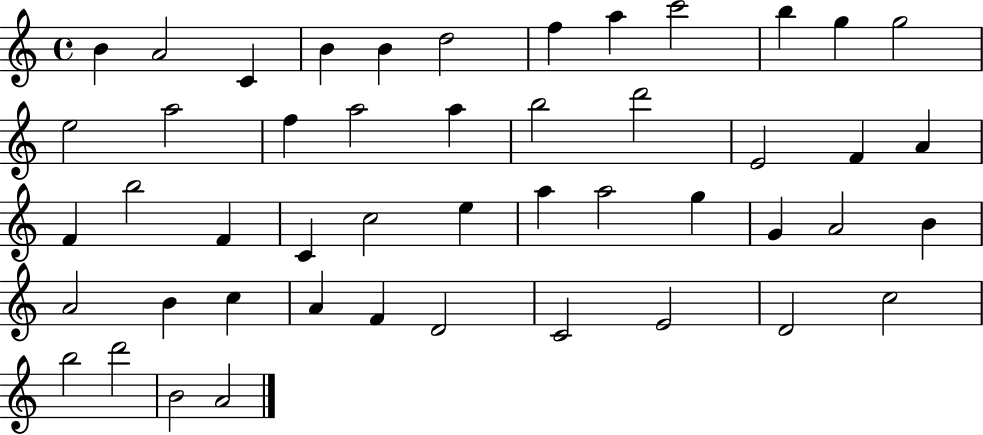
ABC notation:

X:1
T:
M:C
L:1/8
K:C
B2 A4 C2 | B2 B2 d4 | f2 a2 c'4 | b2 g2 g4 |
e4 a4 | f2 a4 a2 | b4 d'4 | E4 F2 A2 |
F2 b4 F2 | C2 c4 e2 | a2 a4 g2 | G2 A4 B2 |
A4 B2 c2 | A2 F2 D4 | C4 E4 | D4 c4 |
b4 d'4 | B4 A4 |]